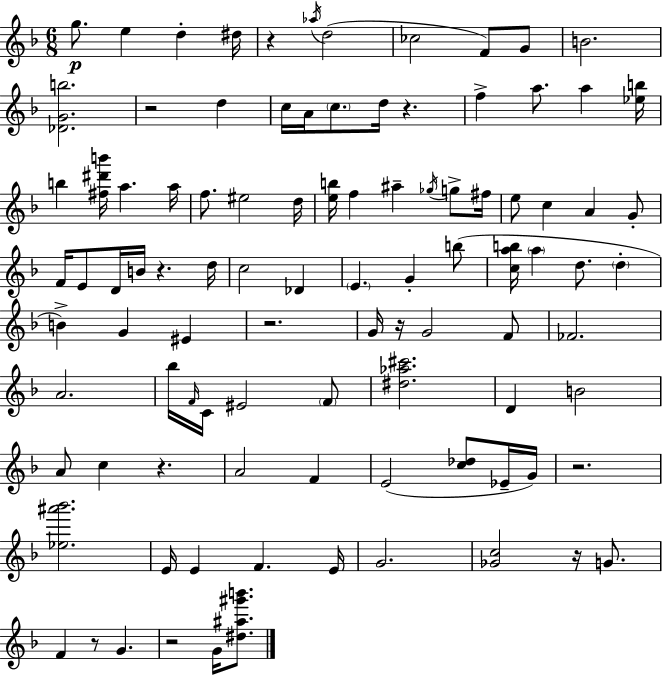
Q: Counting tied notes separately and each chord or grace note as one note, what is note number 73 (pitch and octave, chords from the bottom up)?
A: [C5,Db5]